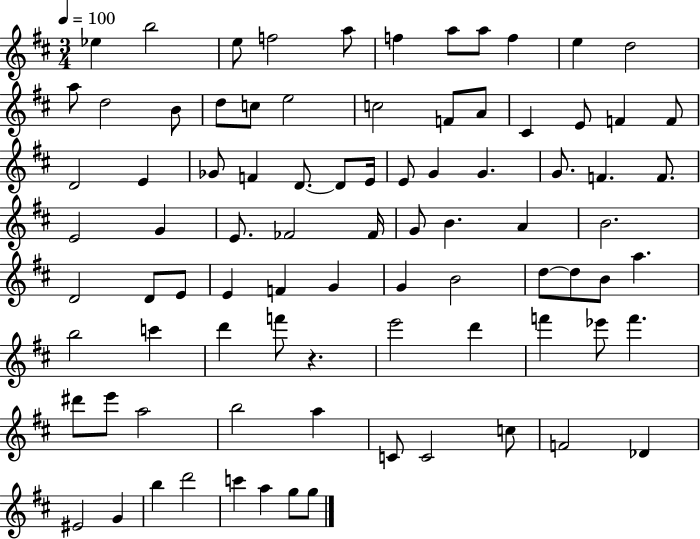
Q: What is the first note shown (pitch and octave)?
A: Eb5